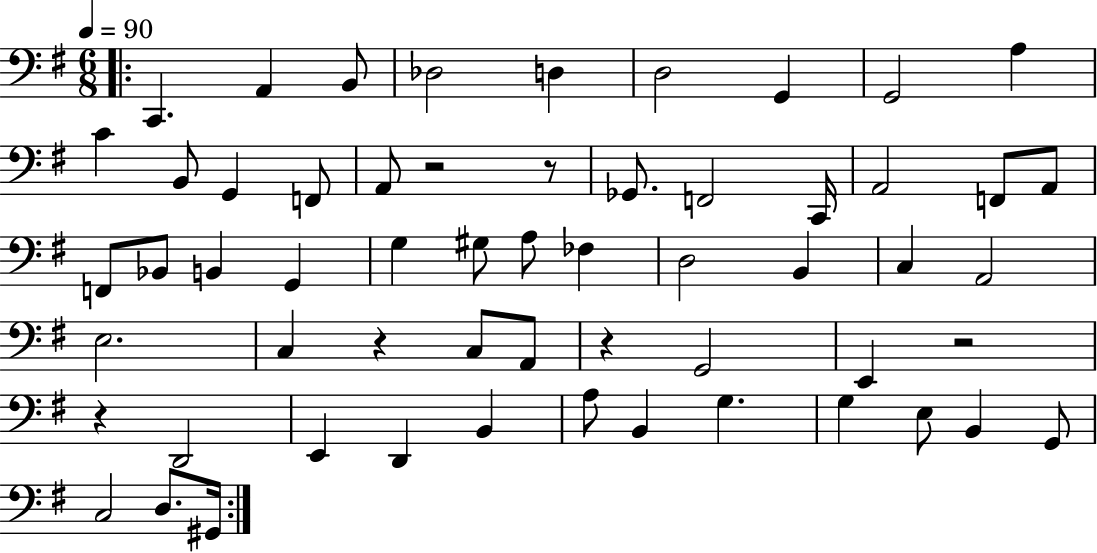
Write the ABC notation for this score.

X:1
T:
M:6/8
L:1/8
Q:1/4=90
K:G clef=bass
|: C,,3 A,,2 B,, | _D,4 =D,2 | D,4 G,,2 | G,,4 A,2 |
C2 B,, G,,2 =F,, | A,, z4 z | _G,,3/2 =F,,4 C,,/2 | A,,4 =F,, A,, |
=F,, _B,, =B,,2 G,,2 | G,2 ^G, A, _F,2 | D,4 B,,2 | C,2 A,,4 |
E,6 | C,2 z2 C, A,, | z2 G,,4 | E,,2 z4 |
z2 D,,4 | E,,2 D,,2 B,,2 | A, B,,2 G,3 | G,2 E, B,,2 G,, |
C,4 D,3/2 ^G,,/2 :|